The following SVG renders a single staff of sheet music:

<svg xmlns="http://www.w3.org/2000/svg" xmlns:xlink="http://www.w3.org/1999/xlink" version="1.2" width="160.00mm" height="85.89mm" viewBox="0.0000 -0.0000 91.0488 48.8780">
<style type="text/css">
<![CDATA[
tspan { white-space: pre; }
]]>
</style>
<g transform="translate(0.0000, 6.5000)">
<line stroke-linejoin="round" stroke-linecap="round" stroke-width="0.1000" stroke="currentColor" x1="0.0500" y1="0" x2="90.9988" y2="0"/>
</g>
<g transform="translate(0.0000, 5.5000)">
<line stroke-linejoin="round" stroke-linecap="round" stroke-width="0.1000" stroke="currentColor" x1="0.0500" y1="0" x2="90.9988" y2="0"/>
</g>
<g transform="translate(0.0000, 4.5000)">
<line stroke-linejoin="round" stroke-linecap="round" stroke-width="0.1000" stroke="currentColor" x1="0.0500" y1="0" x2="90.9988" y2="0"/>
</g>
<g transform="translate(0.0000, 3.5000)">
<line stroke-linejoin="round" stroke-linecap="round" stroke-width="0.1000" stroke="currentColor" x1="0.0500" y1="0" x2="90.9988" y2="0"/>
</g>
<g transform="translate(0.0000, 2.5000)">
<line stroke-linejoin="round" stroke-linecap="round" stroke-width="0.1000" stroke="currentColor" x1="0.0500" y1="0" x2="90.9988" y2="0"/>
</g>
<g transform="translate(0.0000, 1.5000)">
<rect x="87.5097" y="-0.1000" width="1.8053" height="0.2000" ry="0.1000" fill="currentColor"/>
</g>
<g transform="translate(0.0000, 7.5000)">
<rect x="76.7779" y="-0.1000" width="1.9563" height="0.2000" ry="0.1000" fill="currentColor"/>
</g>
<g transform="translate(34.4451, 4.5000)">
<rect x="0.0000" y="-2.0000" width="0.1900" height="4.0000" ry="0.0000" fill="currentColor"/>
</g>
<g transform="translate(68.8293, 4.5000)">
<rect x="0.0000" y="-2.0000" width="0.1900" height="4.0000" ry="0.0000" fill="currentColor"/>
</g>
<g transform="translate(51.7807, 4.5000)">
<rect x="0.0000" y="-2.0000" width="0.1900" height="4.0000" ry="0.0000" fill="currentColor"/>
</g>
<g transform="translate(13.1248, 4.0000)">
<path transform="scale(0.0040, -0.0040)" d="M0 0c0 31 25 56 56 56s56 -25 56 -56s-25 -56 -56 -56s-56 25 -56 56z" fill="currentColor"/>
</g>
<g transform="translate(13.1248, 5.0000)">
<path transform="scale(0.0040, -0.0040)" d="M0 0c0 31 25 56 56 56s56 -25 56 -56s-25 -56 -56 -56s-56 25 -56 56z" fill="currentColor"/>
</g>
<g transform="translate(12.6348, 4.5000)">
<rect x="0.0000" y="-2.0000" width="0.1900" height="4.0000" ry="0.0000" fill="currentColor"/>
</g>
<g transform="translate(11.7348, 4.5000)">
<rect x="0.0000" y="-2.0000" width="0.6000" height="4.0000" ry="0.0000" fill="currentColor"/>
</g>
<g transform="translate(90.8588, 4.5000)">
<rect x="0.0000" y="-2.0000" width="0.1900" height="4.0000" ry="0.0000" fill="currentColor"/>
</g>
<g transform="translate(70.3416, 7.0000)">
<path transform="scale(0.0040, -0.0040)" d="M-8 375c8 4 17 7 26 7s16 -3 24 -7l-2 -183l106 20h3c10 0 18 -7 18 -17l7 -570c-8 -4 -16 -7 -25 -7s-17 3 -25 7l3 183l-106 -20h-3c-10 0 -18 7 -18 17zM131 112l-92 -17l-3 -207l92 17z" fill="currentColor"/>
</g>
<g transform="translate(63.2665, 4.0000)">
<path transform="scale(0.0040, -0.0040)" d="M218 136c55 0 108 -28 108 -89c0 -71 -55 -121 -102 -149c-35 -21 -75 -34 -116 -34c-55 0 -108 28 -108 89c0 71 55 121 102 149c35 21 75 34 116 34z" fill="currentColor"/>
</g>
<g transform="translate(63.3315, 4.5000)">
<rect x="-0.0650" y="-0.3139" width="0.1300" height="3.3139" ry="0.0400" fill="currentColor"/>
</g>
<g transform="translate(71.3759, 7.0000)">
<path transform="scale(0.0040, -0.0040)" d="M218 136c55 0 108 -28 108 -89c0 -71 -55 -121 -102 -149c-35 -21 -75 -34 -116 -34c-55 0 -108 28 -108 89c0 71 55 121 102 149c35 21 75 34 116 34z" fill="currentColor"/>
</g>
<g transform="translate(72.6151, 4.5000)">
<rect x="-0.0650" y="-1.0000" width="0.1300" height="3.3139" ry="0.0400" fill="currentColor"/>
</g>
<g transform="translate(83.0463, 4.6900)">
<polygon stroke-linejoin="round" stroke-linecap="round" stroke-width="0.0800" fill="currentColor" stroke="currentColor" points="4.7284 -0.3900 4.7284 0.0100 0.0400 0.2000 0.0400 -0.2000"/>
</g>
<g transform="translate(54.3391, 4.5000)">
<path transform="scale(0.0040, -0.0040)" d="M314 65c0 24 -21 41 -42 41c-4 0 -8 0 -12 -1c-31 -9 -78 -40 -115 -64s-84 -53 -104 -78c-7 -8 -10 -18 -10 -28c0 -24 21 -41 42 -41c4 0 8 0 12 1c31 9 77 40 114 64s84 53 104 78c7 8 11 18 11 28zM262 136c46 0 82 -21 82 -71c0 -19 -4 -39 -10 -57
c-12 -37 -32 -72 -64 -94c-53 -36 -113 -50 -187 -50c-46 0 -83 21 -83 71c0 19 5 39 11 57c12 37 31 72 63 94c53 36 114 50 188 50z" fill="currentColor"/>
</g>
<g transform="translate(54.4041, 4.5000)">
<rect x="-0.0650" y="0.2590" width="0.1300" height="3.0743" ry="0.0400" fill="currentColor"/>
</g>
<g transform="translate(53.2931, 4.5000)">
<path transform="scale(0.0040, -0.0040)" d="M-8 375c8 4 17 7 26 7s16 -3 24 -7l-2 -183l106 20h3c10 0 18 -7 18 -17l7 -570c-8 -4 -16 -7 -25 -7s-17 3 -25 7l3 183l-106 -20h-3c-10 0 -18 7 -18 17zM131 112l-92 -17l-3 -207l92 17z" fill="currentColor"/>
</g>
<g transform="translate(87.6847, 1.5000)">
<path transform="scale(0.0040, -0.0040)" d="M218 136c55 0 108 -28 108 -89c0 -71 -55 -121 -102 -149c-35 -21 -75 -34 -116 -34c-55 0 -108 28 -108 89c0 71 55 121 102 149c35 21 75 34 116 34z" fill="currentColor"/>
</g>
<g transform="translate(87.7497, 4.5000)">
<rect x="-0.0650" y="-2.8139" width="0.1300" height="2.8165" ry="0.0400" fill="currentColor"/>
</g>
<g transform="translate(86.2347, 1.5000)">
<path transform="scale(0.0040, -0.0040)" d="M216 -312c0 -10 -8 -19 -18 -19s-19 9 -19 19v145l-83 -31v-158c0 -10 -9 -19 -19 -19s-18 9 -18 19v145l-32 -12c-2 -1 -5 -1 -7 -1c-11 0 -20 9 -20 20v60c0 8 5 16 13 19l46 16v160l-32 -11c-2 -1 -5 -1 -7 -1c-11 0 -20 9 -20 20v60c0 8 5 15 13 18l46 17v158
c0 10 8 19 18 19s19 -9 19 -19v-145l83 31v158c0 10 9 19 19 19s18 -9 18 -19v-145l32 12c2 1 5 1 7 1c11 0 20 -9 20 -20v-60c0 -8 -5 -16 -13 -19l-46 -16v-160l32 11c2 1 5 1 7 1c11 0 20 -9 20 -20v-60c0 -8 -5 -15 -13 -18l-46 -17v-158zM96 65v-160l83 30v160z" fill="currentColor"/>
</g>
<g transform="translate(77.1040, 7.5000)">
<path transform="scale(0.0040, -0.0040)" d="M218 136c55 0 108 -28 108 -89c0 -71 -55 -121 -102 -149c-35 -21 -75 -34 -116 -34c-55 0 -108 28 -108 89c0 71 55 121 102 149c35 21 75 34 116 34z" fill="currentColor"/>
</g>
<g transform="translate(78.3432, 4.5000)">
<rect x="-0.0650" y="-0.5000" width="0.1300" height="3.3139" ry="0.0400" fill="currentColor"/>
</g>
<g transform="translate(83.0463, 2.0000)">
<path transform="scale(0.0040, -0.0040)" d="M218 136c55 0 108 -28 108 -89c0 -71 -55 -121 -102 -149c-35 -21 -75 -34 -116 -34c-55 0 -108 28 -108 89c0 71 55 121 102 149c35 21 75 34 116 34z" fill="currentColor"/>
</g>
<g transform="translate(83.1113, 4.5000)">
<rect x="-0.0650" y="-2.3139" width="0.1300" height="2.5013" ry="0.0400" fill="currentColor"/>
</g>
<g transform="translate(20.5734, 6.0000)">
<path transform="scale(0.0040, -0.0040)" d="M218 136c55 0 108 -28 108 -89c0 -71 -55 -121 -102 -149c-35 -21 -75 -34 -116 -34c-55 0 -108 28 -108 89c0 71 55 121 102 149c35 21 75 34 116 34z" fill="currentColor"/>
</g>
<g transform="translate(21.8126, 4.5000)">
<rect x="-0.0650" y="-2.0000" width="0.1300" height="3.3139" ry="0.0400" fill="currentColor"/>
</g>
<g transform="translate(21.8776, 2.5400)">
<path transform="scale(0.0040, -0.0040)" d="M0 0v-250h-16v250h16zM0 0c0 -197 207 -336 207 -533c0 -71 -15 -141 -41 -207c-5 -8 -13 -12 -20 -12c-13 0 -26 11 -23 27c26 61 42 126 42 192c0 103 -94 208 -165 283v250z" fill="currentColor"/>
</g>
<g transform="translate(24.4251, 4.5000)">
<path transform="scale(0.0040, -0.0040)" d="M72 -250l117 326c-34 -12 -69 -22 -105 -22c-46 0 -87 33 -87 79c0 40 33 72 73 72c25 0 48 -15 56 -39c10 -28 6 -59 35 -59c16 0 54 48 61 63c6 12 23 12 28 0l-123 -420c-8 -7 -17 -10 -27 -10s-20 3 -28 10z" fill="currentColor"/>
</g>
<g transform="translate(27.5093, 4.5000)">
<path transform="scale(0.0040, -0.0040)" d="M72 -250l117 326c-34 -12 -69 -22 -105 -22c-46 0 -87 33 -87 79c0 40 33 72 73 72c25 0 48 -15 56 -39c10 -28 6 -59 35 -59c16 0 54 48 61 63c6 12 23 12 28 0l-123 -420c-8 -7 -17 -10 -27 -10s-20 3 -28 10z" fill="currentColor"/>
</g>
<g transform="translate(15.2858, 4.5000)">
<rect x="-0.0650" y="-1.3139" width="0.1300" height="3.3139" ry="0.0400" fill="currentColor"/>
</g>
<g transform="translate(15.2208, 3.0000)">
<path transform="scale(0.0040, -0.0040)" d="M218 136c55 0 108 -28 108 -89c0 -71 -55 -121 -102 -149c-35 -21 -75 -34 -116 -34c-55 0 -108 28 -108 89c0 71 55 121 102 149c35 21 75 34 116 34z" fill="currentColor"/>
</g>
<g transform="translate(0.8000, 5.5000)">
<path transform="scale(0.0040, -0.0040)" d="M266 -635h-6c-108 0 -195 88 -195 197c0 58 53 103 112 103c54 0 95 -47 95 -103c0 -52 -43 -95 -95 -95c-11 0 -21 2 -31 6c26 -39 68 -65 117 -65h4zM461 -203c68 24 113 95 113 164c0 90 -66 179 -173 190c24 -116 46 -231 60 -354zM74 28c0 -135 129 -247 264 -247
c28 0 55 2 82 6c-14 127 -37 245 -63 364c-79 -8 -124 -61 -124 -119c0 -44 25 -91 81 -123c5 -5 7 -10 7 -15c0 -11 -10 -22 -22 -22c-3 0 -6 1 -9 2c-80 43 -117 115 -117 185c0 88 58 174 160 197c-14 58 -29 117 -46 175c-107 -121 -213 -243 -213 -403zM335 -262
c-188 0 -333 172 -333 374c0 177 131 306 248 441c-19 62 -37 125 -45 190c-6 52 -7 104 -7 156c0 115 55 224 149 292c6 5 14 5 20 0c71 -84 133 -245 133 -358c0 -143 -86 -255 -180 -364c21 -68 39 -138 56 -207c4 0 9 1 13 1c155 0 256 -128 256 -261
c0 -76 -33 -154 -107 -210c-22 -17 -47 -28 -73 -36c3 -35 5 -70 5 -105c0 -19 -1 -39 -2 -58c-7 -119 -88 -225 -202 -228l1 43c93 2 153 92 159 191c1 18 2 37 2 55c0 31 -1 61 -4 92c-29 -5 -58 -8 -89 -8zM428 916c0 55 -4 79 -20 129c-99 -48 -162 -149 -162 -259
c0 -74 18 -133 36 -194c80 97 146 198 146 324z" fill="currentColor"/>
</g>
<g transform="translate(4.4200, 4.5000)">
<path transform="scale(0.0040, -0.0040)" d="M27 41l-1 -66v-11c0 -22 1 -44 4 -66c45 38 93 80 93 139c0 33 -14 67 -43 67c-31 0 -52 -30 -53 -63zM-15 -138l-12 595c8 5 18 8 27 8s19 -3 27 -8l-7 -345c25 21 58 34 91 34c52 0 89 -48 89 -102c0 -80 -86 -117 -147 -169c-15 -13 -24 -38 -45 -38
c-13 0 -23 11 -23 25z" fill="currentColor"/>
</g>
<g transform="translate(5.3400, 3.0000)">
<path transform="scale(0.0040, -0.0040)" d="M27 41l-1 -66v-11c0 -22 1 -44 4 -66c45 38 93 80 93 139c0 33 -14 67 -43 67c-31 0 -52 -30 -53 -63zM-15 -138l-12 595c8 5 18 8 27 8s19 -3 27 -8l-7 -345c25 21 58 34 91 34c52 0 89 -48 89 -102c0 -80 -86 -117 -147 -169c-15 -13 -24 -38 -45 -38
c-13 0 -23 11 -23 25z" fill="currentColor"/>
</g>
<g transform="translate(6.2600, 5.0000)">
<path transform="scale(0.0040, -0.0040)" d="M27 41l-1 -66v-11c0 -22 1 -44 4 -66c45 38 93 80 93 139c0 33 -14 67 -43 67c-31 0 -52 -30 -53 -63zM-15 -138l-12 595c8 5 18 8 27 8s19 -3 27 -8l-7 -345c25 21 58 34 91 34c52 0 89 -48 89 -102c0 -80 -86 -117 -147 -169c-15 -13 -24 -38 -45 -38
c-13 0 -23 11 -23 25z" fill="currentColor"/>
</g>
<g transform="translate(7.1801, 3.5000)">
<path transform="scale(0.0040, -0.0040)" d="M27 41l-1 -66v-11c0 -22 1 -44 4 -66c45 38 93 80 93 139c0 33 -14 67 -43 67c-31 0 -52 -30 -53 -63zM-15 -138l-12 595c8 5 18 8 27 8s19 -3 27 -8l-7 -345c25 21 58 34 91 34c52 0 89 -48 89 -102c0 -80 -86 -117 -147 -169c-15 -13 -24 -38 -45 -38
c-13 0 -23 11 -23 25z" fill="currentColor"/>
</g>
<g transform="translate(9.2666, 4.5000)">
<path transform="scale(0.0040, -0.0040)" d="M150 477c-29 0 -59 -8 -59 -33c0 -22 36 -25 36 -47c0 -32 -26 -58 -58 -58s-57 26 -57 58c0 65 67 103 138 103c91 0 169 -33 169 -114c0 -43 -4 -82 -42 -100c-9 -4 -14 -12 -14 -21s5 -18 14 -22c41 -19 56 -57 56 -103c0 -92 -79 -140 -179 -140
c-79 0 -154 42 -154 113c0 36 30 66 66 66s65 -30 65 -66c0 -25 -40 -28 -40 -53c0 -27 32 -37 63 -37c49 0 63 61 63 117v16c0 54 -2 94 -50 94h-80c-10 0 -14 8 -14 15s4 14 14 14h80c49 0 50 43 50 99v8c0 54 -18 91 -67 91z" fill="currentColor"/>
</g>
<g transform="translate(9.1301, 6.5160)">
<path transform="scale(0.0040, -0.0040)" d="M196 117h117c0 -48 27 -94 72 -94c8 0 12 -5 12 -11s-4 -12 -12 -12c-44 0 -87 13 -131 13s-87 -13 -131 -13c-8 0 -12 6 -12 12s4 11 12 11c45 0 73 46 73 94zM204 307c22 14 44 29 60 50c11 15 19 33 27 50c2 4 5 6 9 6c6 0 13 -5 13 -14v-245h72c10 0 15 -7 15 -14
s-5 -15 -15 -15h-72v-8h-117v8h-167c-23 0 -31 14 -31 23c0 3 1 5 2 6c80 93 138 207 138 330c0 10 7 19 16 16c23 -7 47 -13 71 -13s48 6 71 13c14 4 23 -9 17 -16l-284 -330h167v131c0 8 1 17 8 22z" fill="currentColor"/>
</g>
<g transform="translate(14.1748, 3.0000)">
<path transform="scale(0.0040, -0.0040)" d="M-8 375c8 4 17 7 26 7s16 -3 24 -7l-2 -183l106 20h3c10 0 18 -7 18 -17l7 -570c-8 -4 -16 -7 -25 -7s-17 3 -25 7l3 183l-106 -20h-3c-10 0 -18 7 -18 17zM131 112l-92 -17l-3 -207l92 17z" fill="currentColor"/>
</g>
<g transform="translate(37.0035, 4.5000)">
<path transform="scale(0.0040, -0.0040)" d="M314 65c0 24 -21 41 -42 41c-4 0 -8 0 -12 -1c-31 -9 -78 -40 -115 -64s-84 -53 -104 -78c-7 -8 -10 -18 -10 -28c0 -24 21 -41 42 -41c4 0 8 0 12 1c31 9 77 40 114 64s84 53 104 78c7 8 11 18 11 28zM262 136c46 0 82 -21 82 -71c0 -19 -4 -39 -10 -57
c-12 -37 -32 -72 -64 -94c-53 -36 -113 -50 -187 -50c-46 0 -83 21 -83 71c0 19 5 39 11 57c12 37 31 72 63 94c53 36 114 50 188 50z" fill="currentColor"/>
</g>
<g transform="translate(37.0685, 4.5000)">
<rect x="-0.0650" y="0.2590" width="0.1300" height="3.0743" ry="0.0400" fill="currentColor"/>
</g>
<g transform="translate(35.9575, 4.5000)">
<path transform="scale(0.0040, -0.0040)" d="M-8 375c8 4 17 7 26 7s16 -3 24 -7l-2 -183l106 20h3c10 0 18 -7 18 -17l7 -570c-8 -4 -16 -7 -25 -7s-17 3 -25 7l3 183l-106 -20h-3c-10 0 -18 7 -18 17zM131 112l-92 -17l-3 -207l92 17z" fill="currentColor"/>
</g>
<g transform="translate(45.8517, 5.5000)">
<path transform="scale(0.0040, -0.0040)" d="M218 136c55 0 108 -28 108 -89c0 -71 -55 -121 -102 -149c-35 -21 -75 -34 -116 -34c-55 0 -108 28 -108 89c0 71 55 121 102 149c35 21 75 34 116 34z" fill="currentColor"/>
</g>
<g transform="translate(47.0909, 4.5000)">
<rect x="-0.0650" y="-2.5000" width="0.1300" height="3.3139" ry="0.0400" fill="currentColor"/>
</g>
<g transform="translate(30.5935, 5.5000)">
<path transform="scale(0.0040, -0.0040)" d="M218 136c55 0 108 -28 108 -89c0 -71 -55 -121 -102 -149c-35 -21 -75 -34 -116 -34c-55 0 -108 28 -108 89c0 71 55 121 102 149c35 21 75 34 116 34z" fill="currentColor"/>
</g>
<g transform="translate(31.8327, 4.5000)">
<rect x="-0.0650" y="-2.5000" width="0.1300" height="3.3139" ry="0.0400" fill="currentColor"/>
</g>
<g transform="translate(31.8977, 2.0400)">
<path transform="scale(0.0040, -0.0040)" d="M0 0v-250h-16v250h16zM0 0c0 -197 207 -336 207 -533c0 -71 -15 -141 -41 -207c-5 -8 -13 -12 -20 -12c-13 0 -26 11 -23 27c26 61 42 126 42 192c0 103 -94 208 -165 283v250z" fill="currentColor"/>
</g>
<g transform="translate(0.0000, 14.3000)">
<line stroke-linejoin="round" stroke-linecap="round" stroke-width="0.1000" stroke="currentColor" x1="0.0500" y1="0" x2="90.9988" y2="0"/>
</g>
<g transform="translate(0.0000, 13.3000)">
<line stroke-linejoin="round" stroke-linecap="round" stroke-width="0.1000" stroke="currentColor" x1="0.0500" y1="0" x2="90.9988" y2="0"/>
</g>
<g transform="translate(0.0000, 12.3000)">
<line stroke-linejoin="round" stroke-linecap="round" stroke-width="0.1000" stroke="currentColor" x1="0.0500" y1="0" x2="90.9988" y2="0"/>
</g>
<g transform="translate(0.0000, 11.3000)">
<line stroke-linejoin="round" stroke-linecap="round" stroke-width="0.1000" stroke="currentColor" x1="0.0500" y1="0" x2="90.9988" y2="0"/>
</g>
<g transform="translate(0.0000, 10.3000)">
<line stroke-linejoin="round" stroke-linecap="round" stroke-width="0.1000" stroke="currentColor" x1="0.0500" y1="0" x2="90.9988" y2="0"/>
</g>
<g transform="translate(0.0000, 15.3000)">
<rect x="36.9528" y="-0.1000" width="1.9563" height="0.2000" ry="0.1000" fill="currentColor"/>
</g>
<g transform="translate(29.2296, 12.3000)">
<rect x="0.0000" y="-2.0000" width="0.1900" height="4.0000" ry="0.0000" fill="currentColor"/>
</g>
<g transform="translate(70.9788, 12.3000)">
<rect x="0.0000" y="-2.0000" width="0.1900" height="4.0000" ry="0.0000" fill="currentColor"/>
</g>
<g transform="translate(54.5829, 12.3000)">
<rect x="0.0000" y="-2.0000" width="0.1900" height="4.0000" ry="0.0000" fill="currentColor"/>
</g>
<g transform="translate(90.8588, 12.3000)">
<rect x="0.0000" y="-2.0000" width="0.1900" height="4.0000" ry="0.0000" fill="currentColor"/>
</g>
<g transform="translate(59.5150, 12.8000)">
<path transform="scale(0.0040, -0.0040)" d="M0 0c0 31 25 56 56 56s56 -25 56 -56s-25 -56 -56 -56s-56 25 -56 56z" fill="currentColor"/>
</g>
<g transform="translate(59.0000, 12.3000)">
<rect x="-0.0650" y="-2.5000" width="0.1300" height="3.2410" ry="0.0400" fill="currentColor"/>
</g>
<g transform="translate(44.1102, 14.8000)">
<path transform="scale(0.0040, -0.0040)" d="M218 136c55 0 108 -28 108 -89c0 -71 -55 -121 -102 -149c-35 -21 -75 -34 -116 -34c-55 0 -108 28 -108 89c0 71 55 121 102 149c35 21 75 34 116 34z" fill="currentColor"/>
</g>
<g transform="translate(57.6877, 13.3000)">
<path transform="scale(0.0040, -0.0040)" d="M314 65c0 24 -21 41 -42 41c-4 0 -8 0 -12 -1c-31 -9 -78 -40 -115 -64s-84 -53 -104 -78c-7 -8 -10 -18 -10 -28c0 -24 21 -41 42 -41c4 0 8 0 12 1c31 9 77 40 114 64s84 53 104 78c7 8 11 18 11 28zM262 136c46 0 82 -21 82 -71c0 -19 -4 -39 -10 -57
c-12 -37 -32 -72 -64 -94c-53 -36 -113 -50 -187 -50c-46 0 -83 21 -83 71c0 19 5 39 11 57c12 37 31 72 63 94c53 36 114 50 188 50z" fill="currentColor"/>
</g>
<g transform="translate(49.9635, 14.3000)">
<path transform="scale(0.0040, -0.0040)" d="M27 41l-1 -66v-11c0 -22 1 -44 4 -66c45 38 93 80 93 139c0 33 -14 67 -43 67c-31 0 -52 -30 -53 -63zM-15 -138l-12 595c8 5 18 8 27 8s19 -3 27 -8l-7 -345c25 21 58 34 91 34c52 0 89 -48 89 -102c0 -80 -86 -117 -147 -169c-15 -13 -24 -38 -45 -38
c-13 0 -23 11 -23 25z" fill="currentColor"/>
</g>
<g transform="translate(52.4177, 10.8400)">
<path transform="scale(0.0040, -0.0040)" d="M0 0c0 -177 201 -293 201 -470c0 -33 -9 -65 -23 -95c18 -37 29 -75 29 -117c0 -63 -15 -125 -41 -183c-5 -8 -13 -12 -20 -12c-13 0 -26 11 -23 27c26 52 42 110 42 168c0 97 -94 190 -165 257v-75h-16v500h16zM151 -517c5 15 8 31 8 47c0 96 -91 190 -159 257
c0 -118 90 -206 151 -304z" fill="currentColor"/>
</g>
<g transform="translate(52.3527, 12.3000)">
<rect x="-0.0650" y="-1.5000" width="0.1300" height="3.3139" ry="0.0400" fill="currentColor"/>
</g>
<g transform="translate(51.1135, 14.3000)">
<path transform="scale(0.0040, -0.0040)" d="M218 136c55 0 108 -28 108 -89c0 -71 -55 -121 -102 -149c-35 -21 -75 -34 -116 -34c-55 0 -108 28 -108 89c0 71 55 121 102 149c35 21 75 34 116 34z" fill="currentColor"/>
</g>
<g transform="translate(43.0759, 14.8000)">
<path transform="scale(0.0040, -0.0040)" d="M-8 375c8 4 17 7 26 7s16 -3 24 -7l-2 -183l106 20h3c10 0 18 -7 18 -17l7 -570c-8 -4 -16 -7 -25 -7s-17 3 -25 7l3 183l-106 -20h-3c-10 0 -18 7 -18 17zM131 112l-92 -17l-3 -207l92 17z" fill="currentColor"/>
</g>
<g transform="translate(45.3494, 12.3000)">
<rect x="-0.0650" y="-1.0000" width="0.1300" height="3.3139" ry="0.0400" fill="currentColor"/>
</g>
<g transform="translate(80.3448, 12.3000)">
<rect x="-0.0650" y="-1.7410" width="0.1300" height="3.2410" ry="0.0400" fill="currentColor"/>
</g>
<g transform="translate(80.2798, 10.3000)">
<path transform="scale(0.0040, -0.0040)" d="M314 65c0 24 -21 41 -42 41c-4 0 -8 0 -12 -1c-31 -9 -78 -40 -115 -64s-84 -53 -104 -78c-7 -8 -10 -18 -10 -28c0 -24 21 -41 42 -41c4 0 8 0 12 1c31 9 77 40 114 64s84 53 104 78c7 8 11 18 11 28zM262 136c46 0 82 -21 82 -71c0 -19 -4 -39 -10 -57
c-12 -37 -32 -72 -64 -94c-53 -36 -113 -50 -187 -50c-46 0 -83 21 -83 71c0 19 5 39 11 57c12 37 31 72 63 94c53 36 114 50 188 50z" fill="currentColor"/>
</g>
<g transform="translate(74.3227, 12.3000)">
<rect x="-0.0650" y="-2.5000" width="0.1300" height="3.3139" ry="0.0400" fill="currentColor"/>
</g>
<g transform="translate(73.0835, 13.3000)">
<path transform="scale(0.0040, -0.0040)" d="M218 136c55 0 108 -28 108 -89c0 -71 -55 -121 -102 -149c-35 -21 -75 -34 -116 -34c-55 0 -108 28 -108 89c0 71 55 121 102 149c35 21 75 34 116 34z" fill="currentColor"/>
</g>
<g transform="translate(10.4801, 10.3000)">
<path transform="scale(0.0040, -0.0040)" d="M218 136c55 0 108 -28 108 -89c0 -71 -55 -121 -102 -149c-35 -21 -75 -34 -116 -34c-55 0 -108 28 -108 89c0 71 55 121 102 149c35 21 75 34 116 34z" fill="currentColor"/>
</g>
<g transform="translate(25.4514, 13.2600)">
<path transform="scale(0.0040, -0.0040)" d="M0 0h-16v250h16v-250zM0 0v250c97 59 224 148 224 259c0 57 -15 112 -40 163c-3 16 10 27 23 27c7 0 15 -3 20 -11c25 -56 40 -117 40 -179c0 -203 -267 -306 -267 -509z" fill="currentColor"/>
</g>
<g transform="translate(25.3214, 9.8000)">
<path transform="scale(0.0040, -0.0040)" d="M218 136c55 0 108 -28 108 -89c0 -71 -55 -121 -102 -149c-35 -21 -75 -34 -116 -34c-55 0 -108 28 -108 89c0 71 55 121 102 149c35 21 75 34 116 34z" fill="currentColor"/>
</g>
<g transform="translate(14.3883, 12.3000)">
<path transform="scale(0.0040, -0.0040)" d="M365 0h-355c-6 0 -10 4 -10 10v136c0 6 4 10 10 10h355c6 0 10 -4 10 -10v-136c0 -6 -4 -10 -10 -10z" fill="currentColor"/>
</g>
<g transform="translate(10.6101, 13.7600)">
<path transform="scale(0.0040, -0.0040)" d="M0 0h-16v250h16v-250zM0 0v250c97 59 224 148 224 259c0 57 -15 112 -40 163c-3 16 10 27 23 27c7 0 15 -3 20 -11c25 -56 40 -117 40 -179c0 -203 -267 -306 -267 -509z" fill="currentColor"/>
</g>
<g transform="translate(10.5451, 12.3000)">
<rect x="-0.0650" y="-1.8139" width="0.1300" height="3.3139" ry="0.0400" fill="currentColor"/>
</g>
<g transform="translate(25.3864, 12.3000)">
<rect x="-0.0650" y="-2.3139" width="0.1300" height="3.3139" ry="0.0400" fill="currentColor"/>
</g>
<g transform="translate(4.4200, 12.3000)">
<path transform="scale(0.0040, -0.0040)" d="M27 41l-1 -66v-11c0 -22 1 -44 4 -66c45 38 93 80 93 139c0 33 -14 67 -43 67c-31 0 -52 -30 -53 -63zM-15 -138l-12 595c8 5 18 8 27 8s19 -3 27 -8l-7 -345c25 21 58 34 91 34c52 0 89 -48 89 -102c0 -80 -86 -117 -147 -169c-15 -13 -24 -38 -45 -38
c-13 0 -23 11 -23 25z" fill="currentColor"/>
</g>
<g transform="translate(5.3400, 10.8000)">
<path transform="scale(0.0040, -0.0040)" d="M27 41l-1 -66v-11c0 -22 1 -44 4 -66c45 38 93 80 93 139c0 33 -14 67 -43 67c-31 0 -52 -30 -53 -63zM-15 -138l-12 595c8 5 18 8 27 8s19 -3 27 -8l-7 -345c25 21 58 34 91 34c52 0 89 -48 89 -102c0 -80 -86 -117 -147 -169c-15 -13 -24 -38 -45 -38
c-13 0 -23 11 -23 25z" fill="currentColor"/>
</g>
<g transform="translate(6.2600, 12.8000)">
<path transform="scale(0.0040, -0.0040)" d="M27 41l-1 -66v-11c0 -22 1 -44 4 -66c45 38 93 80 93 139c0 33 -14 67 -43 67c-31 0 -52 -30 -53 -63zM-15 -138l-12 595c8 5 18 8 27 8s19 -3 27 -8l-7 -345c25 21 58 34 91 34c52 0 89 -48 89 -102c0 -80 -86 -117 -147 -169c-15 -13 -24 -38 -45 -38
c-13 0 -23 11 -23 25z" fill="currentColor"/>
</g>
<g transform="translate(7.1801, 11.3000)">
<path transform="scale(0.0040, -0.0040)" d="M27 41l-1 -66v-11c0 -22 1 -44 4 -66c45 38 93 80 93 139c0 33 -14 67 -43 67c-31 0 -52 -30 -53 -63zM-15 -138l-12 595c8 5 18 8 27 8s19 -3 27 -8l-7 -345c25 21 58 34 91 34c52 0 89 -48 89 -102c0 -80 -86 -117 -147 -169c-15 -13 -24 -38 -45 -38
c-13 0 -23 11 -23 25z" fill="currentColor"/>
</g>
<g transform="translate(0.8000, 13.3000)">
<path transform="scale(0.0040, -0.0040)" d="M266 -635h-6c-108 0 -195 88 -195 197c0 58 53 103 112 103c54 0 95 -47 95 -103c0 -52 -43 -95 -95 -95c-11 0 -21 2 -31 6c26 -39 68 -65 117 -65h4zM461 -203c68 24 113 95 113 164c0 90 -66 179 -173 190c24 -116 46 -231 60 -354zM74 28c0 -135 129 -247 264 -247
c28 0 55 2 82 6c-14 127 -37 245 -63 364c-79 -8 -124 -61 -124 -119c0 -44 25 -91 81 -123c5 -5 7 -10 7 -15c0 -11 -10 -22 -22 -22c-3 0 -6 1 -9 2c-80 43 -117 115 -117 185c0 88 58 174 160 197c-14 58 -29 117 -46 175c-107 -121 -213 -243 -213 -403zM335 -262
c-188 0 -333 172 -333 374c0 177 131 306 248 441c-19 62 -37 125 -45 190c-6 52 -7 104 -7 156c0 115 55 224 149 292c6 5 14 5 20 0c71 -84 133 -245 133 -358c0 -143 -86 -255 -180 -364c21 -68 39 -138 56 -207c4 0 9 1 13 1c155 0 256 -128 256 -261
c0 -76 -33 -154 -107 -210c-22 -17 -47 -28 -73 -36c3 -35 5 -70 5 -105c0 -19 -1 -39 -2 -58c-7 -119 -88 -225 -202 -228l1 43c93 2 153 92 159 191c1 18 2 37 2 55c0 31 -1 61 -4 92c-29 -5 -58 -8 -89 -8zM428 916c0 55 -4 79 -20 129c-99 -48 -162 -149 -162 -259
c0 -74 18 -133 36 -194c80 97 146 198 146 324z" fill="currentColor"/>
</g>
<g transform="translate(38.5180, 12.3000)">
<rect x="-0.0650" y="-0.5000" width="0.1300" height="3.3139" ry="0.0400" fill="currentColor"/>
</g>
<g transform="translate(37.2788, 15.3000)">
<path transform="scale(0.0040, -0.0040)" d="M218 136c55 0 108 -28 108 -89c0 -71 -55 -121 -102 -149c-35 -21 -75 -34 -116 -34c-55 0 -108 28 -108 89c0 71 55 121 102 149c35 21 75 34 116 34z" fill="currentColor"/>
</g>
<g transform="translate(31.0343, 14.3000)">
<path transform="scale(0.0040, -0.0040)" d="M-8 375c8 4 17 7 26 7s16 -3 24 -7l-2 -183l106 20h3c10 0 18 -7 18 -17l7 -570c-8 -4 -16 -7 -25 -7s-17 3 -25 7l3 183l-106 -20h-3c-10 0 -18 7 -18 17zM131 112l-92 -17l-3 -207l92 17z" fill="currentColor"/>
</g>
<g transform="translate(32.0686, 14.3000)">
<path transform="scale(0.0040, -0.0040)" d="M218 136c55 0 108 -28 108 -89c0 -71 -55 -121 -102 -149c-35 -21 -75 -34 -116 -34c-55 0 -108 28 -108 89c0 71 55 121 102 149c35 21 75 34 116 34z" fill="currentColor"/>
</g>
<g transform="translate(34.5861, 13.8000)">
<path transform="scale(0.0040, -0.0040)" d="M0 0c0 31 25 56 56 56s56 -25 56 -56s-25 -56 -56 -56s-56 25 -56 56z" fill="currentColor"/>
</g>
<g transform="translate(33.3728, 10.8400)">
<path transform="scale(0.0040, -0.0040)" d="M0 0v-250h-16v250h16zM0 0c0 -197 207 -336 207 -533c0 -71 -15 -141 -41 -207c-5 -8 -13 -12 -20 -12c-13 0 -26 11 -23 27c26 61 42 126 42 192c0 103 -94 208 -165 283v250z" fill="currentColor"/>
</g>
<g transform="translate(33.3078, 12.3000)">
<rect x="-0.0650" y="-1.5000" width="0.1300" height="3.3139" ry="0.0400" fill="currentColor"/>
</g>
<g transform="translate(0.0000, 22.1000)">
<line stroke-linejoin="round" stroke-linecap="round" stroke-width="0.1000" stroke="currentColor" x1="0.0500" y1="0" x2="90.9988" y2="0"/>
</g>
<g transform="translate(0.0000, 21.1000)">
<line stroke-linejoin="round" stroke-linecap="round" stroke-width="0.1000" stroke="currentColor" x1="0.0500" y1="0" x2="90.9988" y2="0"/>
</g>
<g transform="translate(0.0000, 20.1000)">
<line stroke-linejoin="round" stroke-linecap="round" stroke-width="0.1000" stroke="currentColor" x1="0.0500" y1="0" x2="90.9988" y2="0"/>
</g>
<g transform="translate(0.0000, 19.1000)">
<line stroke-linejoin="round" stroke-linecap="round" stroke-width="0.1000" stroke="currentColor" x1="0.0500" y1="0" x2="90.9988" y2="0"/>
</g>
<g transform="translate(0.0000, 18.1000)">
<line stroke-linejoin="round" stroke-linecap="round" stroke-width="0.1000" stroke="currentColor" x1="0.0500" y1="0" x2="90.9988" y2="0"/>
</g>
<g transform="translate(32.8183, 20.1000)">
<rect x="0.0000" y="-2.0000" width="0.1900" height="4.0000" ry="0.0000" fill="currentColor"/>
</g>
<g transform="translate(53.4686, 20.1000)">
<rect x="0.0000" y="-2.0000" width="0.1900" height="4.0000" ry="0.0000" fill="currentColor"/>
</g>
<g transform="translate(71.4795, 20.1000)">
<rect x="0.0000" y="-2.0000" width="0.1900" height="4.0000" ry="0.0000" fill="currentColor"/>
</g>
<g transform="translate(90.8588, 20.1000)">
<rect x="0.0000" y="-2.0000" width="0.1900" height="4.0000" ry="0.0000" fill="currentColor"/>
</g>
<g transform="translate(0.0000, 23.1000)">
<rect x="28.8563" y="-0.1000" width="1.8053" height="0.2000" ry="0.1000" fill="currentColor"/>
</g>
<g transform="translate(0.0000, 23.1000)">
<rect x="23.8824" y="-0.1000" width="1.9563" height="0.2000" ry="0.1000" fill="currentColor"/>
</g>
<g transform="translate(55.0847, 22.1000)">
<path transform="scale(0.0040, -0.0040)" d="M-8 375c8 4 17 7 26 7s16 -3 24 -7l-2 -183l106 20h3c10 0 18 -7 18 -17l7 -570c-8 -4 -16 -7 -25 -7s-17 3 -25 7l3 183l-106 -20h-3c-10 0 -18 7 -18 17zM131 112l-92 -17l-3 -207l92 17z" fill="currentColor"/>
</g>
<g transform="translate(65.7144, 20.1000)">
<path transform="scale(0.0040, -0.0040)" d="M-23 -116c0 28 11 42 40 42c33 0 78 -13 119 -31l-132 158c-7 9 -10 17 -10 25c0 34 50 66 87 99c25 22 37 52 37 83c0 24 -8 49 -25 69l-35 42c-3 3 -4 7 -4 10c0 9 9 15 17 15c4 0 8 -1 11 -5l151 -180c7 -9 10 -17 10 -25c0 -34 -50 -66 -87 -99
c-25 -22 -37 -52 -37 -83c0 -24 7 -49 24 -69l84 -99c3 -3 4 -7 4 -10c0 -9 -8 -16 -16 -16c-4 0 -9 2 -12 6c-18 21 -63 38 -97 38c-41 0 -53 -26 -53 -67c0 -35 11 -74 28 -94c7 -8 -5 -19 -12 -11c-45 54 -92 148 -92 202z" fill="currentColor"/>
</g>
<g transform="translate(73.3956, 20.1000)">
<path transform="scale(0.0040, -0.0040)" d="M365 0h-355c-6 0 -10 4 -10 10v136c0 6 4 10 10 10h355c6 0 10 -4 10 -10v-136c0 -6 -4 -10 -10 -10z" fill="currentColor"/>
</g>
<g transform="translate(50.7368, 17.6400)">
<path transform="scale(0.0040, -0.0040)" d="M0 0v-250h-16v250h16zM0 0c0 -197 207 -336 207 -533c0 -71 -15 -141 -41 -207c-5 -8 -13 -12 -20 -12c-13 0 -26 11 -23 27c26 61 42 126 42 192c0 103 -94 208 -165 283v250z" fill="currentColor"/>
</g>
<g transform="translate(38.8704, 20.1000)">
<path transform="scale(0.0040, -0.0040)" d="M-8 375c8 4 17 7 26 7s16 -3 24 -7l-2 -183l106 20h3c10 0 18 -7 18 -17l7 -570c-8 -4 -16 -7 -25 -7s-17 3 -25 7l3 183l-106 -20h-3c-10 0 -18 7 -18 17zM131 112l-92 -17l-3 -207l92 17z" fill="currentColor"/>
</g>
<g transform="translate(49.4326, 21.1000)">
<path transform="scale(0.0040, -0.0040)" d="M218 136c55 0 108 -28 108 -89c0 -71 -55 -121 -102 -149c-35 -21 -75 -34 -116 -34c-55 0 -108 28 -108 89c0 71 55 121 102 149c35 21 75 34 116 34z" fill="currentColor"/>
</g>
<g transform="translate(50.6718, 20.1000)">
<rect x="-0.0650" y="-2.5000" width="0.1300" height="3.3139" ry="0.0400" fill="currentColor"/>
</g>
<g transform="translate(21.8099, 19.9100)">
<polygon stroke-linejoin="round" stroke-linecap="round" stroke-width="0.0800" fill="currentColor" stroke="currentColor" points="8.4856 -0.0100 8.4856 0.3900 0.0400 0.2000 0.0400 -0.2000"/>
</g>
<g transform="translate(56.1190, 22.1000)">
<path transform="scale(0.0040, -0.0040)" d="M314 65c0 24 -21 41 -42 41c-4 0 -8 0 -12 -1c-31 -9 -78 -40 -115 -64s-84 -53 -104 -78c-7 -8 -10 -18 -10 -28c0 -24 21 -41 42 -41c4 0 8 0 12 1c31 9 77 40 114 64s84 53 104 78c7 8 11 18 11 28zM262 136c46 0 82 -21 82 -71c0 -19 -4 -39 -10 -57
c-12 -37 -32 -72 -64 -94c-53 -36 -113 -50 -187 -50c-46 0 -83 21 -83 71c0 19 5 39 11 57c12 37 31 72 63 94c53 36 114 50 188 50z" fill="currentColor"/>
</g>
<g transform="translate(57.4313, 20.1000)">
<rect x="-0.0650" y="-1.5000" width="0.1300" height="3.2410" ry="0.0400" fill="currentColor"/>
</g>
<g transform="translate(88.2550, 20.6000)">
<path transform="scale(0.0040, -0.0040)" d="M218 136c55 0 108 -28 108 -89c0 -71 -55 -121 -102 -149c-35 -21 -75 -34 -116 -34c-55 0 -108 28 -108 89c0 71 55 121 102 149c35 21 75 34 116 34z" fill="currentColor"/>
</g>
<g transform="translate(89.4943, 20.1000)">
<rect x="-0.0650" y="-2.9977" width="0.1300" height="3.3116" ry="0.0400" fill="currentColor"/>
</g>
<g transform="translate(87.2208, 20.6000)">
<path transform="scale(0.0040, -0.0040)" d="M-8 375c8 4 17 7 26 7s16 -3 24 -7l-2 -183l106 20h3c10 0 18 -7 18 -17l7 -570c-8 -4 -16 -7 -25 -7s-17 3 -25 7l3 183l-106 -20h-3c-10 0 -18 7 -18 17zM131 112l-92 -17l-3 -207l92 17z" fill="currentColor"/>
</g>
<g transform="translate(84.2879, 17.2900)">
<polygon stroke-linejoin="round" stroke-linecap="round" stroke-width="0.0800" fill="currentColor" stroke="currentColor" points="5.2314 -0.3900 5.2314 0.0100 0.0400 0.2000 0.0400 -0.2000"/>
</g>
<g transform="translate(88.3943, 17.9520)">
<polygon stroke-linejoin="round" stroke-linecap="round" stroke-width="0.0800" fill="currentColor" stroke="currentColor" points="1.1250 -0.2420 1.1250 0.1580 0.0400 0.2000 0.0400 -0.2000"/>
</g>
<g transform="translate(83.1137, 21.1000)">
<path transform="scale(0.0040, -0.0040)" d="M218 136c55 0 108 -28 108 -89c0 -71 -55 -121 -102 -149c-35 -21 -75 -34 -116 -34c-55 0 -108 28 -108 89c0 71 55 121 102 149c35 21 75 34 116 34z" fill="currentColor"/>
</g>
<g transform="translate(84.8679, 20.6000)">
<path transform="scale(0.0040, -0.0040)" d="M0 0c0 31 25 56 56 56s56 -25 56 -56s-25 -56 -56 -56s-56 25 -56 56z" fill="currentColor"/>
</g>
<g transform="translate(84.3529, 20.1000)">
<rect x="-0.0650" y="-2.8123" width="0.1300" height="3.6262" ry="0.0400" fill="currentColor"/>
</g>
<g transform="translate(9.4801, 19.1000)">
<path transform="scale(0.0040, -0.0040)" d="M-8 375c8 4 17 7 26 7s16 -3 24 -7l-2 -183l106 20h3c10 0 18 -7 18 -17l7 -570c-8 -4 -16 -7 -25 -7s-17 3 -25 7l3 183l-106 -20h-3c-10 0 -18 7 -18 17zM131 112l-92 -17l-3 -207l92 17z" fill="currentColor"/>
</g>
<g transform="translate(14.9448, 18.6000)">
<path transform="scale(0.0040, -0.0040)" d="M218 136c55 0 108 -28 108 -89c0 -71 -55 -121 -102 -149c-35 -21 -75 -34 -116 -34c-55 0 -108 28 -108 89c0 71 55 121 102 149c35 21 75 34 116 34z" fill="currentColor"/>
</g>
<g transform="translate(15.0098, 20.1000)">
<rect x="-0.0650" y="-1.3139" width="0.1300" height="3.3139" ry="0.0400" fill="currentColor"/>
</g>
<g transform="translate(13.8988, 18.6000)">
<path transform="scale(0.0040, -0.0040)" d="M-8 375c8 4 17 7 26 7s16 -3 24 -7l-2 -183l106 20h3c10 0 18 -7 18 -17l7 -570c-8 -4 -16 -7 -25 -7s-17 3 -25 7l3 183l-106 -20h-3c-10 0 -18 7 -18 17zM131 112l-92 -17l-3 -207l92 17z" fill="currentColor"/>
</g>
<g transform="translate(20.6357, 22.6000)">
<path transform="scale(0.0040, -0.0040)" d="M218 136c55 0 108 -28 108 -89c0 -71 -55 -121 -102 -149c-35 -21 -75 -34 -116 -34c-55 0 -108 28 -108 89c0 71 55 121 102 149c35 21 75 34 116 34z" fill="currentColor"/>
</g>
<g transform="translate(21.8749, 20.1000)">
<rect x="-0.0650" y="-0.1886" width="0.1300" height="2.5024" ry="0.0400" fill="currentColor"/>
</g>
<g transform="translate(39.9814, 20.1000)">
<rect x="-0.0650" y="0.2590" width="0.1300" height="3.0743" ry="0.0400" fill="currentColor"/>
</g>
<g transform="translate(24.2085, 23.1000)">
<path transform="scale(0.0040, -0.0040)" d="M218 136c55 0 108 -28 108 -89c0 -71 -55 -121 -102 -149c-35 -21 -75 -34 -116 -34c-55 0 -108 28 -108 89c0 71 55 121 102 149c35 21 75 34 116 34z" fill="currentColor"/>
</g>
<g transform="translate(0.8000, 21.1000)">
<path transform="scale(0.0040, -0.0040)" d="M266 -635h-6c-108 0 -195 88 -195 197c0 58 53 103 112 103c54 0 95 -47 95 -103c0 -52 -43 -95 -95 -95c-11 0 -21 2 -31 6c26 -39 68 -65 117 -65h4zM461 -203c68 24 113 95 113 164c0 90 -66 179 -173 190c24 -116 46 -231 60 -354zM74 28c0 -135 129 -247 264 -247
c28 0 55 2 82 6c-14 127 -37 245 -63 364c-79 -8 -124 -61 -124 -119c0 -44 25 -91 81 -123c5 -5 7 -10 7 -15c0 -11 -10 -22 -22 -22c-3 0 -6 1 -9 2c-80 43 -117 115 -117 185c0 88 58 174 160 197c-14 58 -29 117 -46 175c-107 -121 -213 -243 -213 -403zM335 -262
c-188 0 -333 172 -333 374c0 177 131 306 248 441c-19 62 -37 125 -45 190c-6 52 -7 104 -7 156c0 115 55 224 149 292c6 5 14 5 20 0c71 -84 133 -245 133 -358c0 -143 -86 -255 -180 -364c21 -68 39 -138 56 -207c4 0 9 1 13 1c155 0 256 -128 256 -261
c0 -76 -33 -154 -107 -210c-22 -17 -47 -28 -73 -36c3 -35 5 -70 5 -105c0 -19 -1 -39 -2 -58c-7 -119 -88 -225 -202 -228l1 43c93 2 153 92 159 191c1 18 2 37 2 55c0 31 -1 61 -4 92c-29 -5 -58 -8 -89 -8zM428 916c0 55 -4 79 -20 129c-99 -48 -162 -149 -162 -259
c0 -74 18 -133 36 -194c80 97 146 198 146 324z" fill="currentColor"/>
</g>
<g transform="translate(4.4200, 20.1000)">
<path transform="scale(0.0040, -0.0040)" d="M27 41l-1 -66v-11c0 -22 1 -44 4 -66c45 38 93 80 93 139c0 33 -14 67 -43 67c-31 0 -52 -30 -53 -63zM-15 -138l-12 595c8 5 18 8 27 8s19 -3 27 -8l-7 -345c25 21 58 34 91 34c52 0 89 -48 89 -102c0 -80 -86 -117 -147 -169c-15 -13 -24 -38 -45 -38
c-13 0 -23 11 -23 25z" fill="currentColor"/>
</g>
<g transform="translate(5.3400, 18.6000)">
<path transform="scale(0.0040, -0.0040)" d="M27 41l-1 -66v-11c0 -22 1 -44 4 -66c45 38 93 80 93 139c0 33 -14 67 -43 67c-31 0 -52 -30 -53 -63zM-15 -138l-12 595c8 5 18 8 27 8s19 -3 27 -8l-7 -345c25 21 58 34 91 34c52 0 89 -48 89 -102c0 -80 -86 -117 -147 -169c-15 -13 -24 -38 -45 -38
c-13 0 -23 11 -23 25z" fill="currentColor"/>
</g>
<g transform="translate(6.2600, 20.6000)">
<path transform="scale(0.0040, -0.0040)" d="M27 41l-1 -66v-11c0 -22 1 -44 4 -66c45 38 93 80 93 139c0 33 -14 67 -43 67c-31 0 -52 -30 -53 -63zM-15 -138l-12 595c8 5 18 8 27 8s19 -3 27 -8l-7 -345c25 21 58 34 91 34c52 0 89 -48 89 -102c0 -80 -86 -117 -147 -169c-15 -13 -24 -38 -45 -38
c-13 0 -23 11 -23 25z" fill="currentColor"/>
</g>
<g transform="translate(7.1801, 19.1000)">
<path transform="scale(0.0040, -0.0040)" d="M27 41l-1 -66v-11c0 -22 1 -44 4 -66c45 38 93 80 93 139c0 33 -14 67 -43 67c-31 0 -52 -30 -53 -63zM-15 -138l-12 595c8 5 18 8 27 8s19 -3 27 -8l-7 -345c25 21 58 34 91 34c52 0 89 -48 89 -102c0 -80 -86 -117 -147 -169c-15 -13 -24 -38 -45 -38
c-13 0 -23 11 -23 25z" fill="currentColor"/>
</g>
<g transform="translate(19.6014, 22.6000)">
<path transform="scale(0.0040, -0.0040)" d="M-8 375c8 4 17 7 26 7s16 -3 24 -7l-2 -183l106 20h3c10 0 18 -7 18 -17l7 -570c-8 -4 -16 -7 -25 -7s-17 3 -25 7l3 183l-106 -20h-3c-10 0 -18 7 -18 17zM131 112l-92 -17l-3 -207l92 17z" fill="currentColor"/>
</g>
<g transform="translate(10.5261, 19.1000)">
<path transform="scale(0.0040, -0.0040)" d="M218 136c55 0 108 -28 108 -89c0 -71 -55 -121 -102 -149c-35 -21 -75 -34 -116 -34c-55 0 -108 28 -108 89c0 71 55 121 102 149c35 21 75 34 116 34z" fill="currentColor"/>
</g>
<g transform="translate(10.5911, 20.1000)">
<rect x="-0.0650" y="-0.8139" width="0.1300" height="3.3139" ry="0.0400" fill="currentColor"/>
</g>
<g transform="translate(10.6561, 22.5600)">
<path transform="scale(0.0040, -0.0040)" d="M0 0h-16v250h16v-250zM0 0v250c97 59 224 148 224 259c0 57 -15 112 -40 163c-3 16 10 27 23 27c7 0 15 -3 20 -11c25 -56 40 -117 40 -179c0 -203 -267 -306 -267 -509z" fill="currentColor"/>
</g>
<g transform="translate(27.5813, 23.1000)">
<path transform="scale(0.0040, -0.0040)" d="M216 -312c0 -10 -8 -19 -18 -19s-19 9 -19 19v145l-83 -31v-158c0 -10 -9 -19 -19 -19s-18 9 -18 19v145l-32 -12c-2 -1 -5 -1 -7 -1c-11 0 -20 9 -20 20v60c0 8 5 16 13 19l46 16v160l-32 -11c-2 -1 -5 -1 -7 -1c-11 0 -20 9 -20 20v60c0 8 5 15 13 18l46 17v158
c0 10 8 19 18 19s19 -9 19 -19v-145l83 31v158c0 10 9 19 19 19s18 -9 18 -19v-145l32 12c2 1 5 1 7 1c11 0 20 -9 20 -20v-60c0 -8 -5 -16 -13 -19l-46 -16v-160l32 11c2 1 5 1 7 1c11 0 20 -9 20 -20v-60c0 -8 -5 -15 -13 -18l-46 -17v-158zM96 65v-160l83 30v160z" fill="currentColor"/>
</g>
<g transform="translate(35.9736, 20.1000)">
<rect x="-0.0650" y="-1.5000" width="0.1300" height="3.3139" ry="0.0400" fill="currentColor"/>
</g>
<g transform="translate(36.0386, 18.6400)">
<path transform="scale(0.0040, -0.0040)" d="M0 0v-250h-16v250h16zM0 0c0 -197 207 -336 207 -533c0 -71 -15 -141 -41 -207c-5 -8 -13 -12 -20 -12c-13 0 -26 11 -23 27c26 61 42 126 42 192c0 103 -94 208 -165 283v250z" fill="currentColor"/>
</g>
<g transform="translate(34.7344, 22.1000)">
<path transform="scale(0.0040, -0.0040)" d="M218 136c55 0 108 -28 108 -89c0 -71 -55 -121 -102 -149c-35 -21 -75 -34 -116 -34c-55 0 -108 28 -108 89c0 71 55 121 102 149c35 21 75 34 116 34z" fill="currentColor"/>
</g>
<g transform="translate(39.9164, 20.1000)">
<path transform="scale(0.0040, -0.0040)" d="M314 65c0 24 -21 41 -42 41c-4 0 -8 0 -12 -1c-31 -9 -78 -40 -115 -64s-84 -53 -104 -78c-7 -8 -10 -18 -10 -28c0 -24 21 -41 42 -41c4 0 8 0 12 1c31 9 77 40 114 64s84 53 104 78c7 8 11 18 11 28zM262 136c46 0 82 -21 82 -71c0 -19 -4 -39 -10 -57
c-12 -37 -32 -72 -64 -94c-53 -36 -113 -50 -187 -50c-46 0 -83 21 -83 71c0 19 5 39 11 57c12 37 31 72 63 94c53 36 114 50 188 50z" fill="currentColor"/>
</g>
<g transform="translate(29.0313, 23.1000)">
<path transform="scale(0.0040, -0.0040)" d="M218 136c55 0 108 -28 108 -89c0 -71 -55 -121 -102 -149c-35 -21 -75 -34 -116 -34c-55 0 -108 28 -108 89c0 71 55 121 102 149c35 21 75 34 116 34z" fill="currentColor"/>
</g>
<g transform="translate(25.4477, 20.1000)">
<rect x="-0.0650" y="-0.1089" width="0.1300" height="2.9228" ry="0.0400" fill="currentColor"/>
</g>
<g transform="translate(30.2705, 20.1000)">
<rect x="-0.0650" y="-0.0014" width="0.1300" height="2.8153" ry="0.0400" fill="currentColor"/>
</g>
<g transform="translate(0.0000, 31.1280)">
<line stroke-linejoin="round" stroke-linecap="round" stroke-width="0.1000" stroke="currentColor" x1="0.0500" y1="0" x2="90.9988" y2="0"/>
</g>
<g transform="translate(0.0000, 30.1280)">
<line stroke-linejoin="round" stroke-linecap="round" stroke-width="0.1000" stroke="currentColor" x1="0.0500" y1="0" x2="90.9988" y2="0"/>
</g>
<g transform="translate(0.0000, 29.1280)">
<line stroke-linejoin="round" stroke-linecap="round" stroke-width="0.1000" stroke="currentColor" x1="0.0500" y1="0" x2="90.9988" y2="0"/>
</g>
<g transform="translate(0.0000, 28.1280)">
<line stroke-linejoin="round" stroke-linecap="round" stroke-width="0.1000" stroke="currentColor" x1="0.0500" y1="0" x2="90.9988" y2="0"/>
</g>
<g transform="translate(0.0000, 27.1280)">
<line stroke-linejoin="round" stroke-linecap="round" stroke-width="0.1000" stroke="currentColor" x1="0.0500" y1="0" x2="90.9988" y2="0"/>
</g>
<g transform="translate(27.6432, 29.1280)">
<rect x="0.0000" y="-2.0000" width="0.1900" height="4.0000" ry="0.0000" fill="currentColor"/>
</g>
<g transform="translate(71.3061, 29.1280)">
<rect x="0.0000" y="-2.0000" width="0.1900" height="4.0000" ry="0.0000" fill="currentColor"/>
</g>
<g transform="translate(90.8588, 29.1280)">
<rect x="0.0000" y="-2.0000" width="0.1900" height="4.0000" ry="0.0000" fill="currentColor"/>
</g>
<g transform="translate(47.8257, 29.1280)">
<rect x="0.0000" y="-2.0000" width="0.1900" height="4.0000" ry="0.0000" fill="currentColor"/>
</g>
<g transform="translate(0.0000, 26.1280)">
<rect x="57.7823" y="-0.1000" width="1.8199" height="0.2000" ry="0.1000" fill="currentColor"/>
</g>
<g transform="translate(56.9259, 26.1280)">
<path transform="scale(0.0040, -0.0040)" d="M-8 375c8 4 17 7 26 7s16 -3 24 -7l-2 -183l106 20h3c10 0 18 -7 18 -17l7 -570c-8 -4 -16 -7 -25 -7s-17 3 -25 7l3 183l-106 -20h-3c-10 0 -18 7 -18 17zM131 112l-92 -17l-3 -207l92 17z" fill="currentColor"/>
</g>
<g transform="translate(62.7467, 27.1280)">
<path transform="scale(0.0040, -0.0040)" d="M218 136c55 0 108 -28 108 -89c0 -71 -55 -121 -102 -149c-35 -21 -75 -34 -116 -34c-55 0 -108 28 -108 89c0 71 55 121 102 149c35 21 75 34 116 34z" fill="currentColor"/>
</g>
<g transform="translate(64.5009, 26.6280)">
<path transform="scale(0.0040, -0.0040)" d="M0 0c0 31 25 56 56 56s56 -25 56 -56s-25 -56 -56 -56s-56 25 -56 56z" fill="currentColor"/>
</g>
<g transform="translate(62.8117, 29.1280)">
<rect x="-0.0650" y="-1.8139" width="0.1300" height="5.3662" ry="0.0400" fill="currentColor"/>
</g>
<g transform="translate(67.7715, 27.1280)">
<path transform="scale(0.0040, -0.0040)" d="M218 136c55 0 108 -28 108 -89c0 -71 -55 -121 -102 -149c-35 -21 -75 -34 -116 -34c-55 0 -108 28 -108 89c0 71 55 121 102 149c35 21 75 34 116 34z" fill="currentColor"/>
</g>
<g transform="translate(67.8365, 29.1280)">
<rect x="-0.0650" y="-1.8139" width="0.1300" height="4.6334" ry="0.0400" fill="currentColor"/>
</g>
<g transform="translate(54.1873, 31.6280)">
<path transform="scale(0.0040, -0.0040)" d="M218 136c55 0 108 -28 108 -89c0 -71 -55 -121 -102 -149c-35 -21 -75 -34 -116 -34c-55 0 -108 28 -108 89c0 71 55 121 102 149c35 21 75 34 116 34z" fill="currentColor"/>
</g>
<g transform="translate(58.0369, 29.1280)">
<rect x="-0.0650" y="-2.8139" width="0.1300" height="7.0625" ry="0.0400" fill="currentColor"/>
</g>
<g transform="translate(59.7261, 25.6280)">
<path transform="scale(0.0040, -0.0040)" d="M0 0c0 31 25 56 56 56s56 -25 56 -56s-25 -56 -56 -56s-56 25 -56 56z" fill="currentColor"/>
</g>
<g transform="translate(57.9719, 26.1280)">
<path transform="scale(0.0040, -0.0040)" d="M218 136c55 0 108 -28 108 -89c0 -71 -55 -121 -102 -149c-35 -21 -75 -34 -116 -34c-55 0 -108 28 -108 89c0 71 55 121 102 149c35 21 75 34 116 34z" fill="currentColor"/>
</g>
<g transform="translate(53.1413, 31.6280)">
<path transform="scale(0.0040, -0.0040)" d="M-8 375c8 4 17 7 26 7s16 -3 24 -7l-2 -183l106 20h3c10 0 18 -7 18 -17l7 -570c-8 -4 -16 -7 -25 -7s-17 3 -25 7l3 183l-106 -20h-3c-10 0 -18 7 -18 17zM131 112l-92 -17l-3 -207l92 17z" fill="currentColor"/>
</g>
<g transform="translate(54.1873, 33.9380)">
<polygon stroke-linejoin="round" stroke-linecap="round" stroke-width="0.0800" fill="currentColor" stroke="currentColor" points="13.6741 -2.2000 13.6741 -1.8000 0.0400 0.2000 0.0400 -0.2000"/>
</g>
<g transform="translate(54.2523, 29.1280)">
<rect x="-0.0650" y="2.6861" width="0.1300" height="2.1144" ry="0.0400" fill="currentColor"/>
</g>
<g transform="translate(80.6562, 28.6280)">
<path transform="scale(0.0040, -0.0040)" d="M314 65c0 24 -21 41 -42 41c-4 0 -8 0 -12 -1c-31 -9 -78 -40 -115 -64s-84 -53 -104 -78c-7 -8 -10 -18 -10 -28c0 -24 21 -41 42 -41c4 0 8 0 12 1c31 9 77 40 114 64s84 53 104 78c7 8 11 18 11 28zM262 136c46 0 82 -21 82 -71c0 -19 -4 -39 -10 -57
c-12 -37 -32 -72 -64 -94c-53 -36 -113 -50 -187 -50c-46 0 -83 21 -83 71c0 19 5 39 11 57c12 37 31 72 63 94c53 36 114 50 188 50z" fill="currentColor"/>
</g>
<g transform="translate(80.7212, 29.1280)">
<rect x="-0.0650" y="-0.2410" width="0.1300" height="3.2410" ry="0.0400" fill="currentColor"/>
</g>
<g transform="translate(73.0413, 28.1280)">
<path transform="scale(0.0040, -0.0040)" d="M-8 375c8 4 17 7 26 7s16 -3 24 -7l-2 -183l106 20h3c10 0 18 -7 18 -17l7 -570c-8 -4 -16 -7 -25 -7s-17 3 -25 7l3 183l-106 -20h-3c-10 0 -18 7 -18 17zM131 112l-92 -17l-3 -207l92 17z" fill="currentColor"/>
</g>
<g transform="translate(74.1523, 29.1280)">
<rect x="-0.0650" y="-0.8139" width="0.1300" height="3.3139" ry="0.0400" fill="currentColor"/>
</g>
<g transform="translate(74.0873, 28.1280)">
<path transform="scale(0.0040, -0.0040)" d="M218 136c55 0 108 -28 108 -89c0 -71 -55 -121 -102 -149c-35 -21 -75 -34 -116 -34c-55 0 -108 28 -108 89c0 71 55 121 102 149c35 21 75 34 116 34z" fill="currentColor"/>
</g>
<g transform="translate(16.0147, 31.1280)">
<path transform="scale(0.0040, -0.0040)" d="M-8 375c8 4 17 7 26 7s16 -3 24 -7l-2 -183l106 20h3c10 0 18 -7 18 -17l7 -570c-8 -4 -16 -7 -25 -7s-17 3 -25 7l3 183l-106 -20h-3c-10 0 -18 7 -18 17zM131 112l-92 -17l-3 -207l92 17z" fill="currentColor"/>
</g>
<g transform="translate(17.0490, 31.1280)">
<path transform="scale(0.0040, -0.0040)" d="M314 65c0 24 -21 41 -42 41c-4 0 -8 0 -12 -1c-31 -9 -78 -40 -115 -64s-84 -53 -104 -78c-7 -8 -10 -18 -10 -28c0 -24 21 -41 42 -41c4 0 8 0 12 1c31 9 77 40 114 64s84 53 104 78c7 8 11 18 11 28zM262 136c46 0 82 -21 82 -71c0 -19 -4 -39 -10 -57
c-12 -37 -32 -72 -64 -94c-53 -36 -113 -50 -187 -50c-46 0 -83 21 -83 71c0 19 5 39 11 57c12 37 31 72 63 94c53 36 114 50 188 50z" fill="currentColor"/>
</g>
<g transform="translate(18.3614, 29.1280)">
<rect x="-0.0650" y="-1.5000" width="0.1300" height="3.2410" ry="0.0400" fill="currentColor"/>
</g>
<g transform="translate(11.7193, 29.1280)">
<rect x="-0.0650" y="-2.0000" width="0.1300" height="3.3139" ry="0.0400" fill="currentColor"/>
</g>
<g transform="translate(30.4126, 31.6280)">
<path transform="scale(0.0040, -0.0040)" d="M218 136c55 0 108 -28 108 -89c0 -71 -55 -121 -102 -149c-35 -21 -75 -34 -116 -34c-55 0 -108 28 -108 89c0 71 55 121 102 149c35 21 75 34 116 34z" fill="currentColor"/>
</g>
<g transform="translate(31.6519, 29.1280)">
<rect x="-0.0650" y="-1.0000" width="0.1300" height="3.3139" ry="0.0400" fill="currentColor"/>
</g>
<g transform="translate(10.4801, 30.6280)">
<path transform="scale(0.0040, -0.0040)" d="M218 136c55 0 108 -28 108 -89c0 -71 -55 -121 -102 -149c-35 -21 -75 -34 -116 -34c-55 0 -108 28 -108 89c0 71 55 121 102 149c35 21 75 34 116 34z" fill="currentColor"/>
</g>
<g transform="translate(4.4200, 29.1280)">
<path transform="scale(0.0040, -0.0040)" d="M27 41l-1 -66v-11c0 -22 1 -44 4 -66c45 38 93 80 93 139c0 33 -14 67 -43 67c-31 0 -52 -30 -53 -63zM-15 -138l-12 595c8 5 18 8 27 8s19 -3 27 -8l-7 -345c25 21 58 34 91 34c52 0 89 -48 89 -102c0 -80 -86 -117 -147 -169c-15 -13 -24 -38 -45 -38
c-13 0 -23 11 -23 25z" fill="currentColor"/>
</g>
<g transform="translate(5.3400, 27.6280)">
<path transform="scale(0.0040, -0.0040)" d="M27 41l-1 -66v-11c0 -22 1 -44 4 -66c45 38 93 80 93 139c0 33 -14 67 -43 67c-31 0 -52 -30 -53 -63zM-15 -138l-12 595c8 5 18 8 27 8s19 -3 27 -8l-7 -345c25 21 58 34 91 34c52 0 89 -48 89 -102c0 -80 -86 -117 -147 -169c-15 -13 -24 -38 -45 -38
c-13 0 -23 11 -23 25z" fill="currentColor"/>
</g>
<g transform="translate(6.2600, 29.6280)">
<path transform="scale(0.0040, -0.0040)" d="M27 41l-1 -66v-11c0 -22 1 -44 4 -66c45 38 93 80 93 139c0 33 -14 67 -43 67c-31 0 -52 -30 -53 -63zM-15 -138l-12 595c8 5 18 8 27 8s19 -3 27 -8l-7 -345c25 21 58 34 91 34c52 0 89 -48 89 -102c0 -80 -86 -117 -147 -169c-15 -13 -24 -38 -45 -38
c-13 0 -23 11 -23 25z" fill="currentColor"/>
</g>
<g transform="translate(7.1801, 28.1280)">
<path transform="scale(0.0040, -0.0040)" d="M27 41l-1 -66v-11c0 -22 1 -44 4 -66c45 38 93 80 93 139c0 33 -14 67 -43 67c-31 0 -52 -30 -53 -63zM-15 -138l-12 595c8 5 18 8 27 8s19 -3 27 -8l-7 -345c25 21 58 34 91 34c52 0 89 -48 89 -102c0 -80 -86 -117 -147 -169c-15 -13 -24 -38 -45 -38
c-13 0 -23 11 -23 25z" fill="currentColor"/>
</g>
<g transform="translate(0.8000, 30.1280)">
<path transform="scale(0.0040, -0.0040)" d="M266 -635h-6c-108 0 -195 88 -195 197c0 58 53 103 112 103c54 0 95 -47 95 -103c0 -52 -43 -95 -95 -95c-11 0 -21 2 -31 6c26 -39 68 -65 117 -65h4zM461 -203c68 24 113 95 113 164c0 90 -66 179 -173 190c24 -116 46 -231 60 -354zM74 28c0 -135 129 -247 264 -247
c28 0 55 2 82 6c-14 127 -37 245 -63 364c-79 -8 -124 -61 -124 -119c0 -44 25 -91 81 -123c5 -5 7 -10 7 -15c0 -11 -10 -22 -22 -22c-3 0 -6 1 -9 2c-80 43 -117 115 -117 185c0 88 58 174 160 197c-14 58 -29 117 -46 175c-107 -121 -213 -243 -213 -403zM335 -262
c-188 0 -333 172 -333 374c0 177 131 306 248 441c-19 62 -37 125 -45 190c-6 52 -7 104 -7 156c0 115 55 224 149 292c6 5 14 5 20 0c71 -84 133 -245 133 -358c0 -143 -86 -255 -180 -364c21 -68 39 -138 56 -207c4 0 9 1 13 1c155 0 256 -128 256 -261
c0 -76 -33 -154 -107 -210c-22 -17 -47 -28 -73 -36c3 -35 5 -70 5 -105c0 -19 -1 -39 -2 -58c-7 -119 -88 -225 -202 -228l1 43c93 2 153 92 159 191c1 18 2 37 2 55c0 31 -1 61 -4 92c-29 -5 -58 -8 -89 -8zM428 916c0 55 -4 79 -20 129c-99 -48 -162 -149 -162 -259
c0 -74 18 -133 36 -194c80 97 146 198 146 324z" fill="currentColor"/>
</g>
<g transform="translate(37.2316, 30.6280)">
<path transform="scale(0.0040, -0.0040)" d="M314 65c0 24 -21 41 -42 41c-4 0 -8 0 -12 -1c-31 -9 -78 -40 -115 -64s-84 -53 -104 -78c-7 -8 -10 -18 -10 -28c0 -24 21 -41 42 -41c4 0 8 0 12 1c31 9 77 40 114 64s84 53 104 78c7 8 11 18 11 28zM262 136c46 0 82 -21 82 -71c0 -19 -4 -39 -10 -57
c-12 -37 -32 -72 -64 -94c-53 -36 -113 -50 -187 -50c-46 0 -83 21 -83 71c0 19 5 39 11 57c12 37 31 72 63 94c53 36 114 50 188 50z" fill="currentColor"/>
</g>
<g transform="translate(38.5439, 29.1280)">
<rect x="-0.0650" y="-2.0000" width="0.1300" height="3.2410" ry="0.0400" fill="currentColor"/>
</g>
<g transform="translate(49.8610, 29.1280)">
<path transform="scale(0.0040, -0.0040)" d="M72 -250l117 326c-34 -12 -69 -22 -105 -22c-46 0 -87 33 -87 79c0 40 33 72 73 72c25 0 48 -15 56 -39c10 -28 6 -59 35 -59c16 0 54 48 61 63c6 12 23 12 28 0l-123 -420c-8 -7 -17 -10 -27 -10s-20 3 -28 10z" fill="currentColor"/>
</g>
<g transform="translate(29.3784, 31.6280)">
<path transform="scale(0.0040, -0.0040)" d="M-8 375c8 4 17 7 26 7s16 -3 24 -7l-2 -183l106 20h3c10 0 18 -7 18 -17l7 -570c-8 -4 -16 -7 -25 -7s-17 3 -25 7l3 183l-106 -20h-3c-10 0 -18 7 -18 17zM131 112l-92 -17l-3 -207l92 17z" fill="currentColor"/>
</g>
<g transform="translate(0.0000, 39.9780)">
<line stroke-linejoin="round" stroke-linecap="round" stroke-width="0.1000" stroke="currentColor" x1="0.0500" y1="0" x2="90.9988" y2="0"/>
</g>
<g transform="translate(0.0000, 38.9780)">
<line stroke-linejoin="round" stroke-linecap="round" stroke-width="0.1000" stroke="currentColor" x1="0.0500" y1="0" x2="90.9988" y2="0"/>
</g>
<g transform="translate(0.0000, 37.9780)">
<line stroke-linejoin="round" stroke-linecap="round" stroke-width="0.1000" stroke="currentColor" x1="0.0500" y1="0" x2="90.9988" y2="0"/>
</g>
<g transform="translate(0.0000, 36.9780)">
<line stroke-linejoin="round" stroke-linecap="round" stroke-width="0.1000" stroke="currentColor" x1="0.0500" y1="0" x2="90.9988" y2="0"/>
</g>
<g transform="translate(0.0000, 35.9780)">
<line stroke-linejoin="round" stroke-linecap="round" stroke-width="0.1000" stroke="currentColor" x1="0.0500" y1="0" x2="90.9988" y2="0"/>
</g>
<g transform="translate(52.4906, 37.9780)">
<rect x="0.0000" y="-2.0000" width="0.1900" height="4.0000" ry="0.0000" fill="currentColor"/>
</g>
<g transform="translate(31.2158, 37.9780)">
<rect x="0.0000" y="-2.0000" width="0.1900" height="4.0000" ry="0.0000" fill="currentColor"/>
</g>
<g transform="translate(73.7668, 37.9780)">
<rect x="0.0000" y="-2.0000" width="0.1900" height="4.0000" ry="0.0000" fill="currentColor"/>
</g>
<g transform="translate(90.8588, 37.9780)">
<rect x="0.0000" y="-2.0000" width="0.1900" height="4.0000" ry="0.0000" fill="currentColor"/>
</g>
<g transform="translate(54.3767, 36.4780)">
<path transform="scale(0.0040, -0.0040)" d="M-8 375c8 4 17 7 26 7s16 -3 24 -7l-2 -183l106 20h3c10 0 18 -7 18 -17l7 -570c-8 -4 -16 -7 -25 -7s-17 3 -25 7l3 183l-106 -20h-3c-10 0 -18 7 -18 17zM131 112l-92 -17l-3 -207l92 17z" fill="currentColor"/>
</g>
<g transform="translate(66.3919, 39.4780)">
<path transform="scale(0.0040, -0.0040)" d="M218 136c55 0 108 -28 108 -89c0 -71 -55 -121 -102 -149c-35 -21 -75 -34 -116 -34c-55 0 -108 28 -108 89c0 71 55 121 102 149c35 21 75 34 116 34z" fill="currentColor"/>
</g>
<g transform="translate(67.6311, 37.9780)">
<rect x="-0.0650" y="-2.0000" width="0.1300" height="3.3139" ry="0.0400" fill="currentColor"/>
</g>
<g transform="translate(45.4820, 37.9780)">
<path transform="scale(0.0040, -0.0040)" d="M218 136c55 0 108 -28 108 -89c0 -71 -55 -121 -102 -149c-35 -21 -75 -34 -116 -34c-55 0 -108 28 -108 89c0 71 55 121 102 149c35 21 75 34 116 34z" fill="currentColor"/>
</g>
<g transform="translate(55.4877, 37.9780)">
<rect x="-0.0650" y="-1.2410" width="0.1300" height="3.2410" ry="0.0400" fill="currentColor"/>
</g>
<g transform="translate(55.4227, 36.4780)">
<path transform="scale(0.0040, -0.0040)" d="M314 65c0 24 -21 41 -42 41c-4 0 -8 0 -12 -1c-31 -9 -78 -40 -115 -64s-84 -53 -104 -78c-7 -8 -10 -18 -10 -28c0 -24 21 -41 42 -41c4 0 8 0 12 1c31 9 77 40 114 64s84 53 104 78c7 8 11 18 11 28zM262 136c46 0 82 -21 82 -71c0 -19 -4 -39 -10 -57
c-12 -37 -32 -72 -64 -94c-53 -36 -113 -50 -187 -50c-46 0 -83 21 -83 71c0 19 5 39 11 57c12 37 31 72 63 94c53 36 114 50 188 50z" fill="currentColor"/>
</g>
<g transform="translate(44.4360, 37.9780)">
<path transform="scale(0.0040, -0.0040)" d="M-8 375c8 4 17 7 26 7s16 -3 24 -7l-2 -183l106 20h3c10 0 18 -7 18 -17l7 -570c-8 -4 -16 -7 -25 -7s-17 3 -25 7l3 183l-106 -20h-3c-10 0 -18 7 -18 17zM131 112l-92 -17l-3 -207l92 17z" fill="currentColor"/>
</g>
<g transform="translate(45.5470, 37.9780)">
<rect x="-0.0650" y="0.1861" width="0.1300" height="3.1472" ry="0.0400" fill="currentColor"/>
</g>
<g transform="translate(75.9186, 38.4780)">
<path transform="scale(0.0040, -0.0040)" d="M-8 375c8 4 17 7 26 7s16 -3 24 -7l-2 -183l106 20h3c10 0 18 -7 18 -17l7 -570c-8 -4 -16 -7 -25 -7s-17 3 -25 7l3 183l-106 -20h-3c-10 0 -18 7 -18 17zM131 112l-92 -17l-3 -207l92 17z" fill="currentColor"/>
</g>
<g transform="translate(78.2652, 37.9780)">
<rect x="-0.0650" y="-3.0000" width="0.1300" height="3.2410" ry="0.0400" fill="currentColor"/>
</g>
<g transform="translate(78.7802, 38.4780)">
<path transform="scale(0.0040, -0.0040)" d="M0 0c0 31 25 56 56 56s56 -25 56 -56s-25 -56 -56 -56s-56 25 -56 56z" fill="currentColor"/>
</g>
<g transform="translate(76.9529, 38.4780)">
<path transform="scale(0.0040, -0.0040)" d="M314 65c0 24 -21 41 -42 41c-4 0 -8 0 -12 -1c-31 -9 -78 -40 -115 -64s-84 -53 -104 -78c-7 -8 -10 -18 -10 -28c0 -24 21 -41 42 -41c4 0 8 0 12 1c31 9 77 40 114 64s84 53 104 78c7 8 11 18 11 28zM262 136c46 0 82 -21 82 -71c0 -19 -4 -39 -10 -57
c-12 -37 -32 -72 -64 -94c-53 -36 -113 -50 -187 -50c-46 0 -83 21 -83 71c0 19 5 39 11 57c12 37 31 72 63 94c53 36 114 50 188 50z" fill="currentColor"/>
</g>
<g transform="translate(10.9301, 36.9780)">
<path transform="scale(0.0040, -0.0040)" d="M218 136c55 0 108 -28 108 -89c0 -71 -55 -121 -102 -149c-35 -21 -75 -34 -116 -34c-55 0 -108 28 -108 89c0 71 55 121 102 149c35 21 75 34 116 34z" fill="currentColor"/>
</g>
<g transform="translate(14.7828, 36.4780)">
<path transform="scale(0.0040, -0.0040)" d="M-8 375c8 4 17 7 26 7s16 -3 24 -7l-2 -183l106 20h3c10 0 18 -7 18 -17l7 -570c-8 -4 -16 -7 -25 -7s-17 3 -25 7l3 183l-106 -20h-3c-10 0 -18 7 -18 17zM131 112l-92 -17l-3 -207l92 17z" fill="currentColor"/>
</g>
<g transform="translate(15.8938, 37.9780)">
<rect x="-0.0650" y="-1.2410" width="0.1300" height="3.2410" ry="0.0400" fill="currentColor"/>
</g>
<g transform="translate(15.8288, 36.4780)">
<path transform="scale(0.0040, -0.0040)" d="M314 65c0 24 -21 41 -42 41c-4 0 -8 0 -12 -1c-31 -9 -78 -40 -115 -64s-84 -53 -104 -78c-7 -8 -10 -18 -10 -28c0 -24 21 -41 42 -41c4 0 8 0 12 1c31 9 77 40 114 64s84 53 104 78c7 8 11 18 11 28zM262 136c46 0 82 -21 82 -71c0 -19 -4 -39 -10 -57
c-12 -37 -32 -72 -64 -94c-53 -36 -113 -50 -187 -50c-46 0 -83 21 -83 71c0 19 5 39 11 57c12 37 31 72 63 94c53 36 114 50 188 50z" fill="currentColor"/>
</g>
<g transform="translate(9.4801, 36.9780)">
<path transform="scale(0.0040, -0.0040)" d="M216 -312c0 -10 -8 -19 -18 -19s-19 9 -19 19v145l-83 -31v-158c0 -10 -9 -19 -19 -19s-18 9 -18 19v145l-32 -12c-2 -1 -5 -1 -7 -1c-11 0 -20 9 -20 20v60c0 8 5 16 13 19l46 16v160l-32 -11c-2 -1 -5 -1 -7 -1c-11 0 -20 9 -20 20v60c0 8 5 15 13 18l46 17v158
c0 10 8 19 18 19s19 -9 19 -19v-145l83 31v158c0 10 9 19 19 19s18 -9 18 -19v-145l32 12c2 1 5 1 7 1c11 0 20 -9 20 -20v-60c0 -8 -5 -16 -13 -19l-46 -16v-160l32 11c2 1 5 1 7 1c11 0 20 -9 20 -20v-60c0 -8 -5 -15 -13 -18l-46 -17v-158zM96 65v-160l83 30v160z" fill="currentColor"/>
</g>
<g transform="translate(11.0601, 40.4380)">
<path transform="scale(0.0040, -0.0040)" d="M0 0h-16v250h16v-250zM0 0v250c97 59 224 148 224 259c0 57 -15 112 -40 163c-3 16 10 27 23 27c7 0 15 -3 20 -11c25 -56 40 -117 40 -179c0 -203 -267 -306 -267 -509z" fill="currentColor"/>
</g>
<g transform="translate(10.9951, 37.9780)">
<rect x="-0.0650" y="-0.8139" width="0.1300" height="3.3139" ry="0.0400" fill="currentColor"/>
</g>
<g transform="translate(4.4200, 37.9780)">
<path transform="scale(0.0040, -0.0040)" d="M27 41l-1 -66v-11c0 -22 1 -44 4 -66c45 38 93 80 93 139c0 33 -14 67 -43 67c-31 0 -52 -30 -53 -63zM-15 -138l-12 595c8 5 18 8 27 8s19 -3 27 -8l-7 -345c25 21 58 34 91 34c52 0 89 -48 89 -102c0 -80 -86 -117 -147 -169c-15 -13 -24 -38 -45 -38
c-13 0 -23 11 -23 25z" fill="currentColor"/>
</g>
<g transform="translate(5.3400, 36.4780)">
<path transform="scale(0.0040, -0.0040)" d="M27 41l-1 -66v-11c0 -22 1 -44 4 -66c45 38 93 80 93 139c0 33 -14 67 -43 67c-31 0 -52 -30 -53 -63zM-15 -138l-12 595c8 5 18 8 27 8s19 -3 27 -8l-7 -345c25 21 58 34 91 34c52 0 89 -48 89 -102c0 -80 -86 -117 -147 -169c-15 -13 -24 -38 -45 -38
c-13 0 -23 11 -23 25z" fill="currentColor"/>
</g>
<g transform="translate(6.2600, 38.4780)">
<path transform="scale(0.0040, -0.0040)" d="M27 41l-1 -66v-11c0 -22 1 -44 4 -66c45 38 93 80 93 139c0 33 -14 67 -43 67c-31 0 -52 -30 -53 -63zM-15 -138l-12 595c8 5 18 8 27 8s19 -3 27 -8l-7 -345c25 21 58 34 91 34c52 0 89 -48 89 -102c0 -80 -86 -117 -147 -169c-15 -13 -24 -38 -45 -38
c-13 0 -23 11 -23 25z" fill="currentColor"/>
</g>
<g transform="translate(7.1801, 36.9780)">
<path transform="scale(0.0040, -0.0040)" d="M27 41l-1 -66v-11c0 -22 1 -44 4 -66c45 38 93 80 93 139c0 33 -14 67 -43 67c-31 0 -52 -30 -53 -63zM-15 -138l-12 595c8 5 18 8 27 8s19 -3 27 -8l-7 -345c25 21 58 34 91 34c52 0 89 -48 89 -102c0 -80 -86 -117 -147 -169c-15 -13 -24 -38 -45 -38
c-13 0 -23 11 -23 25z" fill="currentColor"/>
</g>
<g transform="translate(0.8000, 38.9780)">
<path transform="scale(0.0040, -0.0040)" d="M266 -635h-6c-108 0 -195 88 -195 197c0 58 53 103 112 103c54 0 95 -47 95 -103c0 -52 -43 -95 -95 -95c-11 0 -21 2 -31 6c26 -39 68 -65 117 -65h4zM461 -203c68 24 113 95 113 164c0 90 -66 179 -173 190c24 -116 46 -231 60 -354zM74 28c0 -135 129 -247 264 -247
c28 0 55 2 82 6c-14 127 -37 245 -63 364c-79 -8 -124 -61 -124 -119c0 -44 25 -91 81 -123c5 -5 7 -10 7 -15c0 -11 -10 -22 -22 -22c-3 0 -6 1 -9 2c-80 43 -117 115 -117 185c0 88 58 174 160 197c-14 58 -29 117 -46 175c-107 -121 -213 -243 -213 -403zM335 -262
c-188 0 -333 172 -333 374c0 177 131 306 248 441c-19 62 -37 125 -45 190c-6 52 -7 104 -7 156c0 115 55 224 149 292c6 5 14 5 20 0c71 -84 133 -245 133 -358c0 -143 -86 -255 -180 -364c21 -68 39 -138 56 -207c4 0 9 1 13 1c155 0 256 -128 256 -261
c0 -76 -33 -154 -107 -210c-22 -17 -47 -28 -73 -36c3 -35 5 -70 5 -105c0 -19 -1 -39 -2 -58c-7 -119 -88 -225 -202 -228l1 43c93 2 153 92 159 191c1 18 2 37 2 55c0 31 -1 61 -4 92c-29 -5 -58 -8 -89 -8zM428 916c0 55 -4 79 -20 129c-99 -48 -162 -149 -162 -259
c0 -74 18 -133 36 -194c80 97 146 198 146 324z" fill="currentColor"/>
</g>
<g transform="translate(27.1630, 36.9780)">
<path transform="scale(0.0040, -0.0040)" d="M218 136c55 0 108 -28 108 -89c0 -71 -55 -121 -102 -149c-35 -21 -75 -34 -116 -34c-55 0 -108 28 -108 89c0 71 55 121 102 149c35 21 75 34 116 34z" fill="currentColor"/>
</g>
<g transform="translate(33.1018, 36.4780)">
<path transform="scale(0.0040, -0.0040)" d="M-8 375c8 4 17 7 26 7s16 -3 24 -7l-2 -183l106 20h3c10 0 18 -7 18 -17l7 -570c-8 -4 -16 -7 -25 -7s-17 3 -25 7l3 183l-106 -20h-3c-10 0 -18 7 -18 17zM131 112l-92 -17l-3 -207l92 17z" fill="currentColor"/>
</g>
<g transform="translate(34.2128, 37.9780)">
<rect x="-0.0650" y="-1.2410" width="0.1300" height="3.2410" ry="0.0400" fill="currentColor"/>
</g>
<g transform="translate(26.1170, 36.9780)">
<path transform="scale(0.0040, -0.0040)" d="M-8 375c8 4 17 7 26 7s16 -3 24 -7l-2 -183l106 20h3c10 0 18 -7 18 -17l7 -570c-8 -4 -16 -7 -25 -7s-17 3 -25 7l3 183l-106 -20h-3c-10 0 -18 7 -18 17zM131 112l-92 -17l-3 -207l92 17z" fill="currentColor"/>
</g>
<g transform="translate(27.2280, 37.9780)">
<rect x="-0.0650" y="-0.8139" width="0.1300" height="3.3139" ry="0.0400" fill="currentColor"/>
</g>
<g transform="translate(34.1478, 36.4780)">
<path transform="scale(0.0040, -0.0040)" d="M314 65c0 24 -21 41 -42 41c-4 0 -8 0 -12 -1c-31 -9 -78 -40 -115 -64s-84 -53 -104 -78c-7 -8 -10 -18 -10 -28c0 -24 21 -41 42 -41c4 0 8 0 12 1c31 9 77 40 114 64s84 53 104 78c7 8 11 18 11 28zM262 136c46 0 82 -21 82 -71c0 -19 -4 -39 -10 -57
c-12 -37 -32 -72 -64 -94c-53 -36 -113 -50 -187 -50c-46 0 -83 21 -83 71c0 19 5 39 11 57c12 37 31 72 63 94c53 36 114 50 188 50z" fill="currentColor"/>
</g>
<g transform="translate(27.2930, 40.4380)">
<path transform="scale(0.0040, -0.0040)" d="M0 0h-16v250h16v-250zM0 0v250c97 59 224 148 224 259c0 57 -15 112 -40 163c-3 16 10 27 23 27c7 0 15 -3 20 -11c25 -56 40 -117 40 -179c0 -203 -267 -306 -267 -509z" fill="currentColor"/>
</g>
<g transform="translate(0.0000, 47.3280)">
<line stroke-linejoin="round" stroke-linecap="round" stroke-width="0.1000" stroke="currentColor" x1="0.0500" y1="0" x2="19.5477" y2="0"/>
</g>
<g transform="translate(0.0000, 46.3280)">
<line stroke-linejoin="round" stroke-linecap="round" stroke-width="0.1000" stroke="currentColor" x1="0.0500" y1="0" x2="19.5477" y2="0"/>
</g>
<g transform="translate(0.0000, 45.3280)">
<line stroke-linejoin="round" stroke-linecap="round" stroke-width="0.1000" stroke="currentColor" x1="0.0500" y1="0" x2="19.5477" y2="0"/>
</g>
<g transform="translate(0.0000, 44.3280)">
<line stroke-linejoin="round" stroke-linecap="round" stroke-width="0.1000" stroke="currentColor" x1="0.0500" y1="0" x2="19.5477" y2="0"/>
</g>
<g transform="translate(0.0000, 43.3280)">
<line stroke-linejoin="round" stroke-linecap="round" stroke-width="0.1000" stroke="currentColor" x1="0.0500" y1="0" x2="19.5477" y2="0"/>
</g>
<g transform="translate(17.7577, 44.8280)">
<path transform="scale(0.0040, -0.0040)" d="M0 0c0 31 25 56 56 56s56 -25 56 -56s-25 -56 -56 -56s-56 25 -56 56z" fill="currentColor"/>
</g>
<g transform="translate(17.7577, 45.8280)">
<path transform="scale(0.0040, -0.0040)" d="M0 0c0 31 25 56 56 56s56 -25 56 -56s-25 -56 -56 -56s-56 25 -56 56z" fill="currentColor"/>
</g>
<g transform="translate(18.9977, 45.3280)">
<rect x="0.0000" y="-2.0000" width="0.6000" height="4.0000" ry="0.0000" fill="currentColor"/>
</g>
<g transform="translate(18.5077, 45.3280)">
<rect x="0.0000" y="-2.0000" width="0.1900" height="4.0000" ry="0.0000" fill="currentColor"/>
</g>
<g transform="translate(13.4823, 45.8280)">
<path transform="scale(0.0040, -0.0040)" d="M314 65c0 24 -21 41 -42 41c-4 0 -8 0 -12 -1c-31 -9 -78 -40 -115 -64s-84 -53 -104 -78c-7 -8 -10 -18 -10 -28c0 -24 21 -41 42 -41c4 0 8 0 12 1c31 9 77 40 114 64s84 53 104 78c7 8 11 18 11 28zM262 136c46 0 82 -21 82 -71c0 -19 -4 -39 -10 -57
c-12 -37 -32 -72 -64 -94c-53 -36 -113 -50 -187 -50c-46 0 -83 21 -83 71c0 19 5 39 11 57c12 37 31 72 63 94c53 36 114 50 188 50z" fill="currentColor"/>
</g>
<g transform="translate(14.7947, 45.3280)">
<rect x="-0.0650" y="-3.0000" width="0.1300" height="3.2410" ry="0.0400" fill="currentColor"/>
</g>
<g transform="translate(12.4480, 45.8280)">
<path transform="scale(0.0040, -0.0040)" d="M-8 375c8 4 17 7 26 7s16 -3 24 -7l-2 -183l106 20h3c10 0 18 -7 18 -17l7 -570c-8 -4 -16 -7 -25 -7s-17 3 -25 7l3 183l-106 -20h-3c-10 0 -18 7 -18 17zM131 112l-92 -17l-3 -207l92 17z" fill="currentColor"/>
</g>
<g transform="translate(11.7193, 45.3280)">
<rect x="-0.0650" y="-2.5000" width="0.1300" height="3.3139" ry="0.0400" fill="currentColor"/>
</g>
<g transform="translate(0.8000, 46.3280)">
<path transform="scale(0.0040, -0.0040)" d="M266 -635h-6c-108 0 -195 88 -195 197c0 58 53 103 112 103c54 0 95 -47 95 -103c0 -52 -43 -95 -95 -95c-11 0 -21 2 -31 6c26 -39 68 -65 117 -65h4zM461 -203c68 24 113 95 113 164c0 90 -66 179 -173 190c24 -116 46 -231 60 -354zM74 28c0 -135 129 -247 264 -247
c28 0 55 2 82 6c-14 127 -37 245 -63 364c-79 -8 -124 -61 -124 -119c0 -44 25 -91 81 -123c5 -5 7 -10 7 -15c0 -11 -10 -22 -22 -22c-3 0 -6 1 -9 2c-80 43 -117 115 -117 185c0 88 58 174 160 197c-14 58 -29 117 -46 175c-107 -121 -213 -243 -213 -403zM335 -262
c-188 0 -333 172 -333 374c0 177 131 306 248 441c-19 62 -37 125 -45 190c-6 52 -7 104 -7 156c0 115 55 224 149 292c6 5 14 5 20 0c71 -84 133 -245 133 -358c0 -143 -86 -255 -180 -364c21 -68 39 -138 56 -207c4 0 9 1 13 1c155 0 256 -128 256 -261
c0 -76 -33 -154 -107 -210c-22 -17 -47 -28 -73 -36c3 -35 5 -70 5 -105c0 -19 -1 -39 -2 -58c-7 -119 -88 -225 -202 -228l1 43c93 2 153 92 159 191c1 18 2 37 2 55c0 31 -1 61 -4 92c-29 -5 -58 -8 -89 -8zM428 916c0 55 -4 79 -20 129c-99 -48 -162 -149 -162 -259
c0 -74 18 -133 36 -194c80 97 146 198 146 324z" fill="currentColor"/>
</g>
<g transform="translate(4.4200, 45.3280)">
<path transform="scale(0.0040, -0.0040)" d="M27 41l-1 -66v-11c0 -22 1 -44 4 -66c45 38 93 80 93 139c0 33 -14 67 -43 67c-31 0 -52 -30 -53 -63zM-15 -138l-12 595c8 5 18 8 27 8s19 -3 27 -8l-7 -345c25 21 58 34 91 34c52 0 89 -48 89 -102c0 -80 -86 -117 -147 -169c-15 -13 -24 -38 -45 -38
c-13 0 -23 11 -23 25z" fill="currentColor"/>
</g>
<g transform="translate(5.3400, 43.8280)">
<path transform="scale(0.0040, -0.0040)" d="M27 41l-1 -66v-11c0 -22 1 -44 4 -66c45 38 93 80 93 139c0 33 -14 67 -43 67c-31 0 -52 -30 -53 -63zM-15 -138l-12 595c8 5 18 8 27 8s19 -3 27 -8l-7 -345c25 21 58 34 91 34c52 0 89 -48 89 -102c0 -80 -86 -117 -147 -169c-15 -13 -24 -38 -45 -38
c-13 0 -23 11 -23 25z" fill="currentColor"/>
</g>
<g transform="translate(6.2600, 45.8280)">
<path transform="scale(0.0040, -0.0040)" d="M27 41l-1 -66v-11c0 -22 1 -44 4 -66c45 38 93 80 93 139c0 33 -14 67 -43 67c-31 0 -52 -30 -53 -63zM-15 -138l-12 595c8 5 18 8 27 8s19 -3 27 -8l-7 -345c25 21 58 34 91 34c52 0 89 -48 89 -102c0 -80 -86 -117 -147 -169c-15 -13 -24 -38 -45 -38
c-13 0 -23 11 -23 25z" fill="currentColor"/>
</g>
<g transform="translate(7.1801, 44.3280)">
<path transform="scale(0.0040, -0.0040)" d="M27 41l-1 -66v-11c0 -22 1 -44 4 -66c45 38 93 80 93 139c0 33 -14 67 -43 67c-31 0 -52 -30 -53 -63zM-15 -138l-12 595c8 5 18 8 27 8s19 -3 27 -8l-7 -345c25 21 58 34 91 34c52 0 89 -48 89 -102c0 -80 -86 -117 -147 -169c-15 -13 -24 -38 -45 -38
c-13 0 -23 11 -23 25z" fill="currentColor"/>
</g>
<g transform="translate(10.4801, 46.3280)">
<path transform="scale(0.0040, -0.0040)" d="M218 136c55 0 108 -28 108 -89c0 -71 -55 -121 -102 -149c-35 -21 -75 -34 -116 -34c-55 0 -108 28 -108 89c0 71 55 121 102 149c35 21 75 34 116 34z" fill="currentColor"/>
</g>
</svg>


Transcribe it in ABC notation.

X:1
T:
M:3/4
L:1/8
K:Ab
|: =e2 F z z G | =B4 G2 | =B4 c2 | =D2 C2 g ^a |
f z4 g | =E3/2 C2 =D2 _E/2 | G6 | G2 f4 |
=d =e2 =D C ^C | E =B4 G | =E4 z2 | z4 G3/2 =A/2 |
F2 =E4 | =D2 F4 | z =D =a3/2 f3/2 f | =d2 c4 |
^d =e4 =d | =e4 =B2 | =e4 F2 | =A6 |
G2 =A4 :|